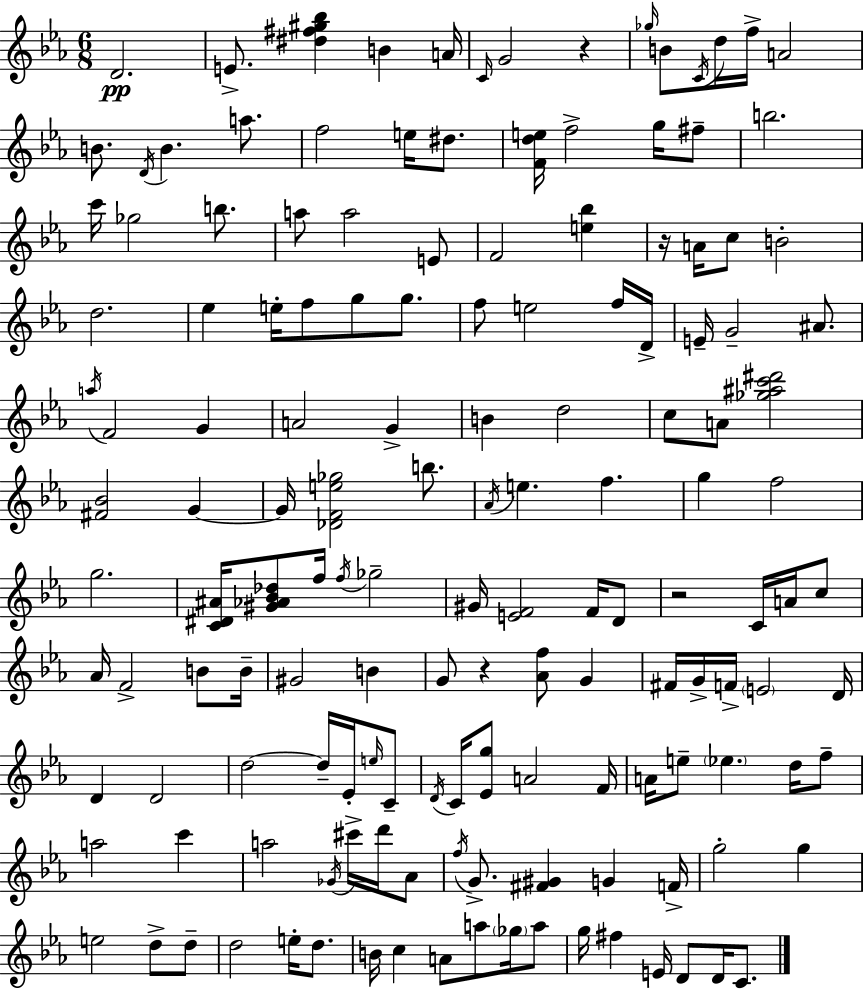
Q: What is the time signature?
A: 6/8